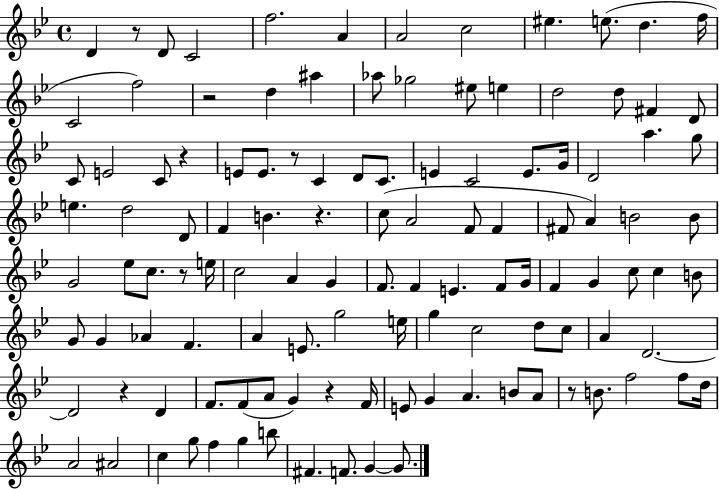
X:1
T:
M:C
L:1/8
K:Bb
D2 z D C4 | f6 A2 | A4 c4 | ^e3 (=e3/2 d3 f/2 |
C4 f4) | z4 d2 ^a2 | _a _g4 ^e =e2 | d4 d ^F2 D |
C =E4 C z2 | =E =E3/2 z C2 D C3/2 | =E2 C4 =E3/2 G/2 | D4 a3 g |
=e3 d4 D | F2 =B3 z3 | (c A4 F F2 | ^F A2) =B4 =B |
G4 e c3/2 z =e/2 | c4 A2 G2 | F3/2 F2 =E3 F G/2 | F2 G2 c c2 =B |
G G2 _A2 F3 | A2 =E3/2 g4 =e/2 | g2 c4 d c | A2 D6- |
D4 z2 D2 | F3/2 (F A G2) z2 F/2 | =E G2 A3 =B A | z =B3/2 f4 f d/2 |
A4 ^A4 | c2 g f2 g2 =b | ^F3 =F3/2 G2- G3/2 |]